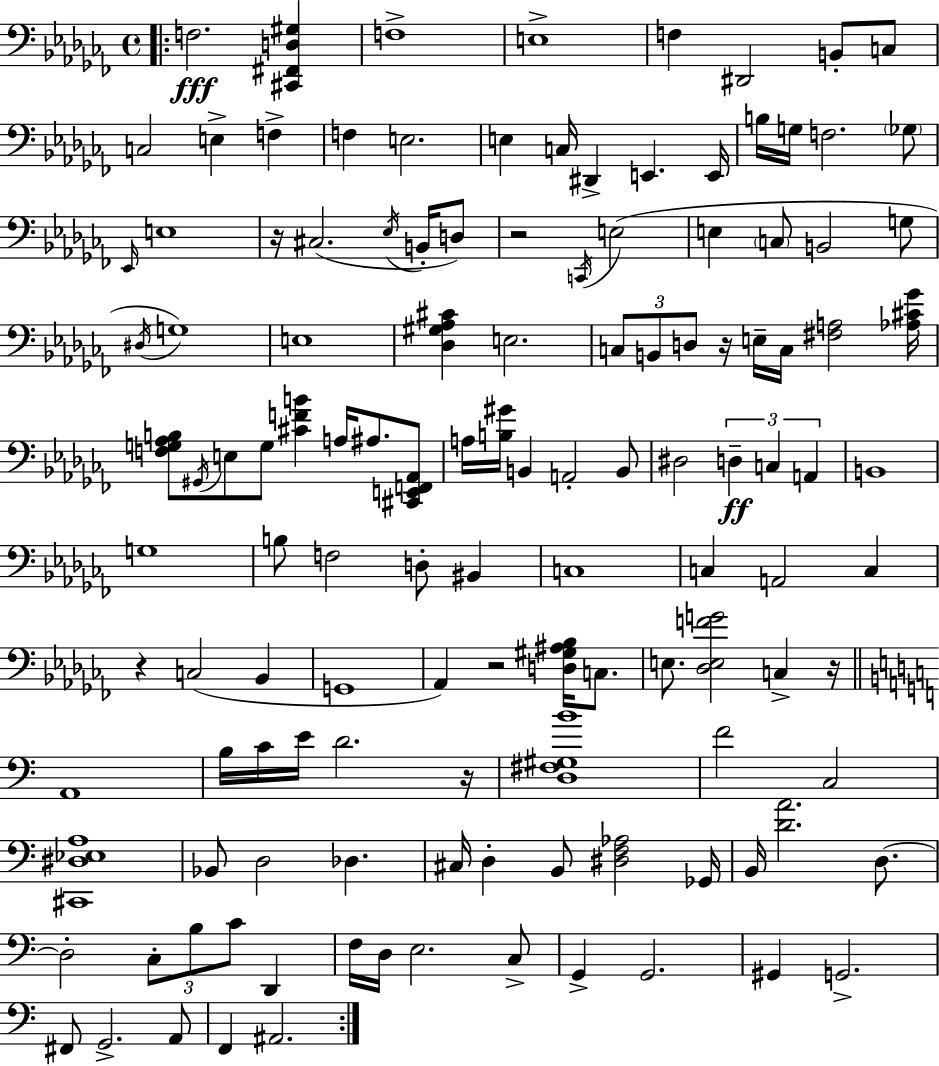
F3/h. [C#2,F#2,D3,G#3]/q F3/w E3/w F3/q D#2/h B2/e C3/e C3/h E3/q F3/q F3/q E3/h. E3/q C3/s D#2/q E2/q. E2/s B3/s G3/s F3/h. Gb3/e {Eb2/s} E3/w R/s C#3/h. {Eb3/s} B2/s D3/e R/h {C2/s} E3/h E3/q C3/e B2/h G3/e {D#3/s} G3/w E3/w [Db3,G#3,Ab3,C#4]/q E3/h. 3(C3/e B2/e D3/e) R/s E3/s C3/s [F#3,A3]/h [Ab3,C#4,Gb4]/s [F3,G3,Ab3,B3]/e {G#2/s} E3/e G3/e [C#4,F4,B4]/q A3/s A#3/e. [C#2,E2,F2,Ab2]/e A3/s [B3,G#4]/s B2/q A2/h B2/e D#3/h 3(D3/q C3/q A2/q) B2/w G3/w B3/e F3/h D3/e B#2/q C3/w C3/q A2/h C3/q R/q C3/h Bb2/q G2/w Ab2/q R/h [D3,G#3,A#3,Bb3]/s C3/e. E3/e. [Db3,E3,F4,G4]/h C3/q R/s A2/w B3/s C4/s E4/s D4/h. R/s [D3,F#3,G#3,B4]/w F4/h C3/h [C#2,D#3,Eb3,A3]/w Bb2/e D3/h Db3/q. C#3/s D3/q B2/e [D#3,F3,Ab3]/h Gb2/s B2/s [D4,A4]/h. D3/e. D3/h 3(C3/e B3/e C4/e) D2/q F3/s D3/s E3/h. C3/e G2/q G2/h. G#2/q G2/h. F#2/e G2/h. A2/e F2/q A#2/h.